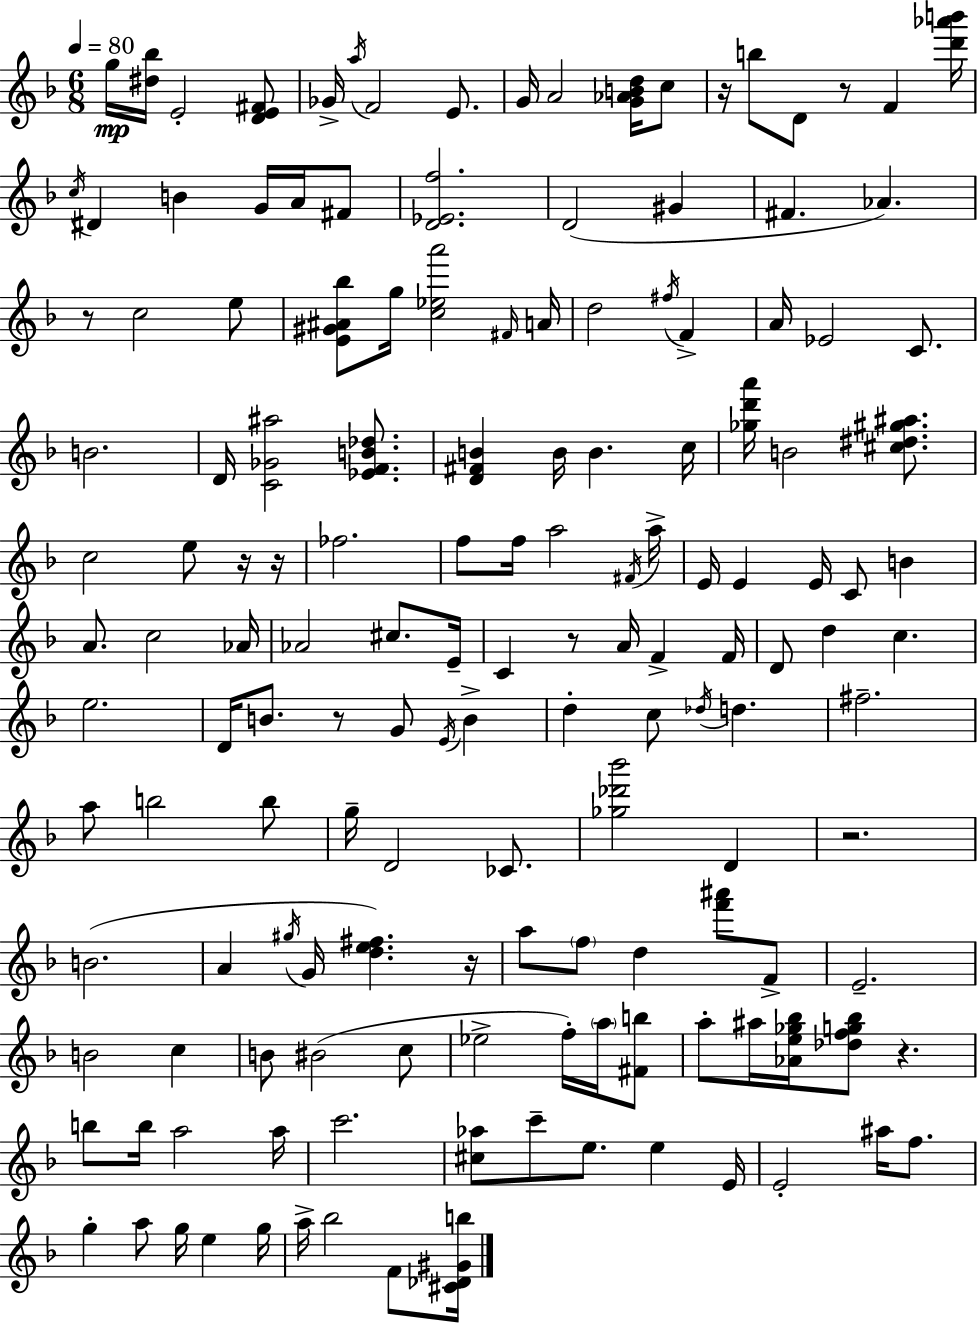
X:1
T:
M:6/8
L:1/8
Q:1/4=80
K:F
!mp!g/2 [^db]/2 .E4 [=DE^F] | !accent!_G/2 {/a/2} F4 E3/2 | G/2 A4 [G_A=Bd]/2 c | z/2 =b D z F2 [d'_a'=b']/2 |
{/c/2} ^D2 =B2 G/2 A/2 ^F | [D_Ef]6 | (D4 ^G2 | ^F3 _A3) |
z c4 e | [E^G^Ab] =g/2 [c_e=a']4 {^F/2} =A/2 | d4 {/^f/2} !accent!=F2 | A/2 _E4 C3/2 |
=B6 | D/2 [C_G^a]4 [_EF=B_d]3/2 | [D^F=B]2 =B/2 =B3 c/2 | [_gd'a']/2 =B4 [^c^d^g^a]3/2 |
c4 e z/2 z/2 | _f6 | f f/2 a4 {/^F/2} !accent!a/2 | E/2 E2 E/2 C =B2 |
A3/2 c4 _A/2 | _A4 ^c3/2 !tenuto!E/2 | C2 z A/2 !accent!F2 F/2 | D d2 c3 |
e6 | D/2 =B3/2 z G {/E/2} !accent!=B2 | .d2 c {/_d/2} =d3 | !tenuto!^f6 |
a =b4 =b | !tenuto!g/2 D4 _C3/2 | [_g_d'b']4 =D2 | z6 |
(=B6 | A2 {/^g/2} =G/2 [de^f]3) z/2 | a f d2 [f'^a'] !accent!F | !tenuto!E6 |
=B4 c2 | =B (^B4 c | !accent!_e4 .f/2) a/2 [^F=b] | .a ^a/2 [_Ae_gb]/2 [_df=gb] z3 |
=b =b/2 a4 a/2 | c'6 | [^c_a] !tenuto!=c' e3/2 e2 E/2 | .E4 ^a/2 f3/2 |
.g2 a g/2 e2 g/2 | !accent!a/2 b4 F [^C_D^G=b]/2 |]